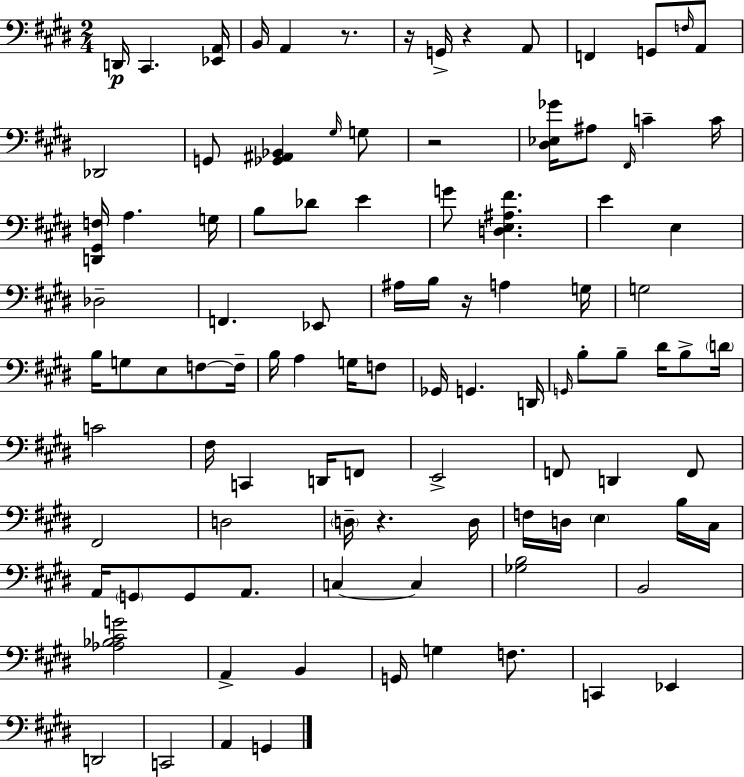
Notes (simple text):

D2/s C#2/q. [Eb2,A2]/s B2/s A2/q R/e. R/s G2/s R/q A2/e F2/q G2/e {F3/s} A2/e Db2/h G2/e [Gb2,A#2,Bb2]/q {G#3/s} G3/e R/h [D#3,Eb3,Gb4]/s A#3/e {F#2/s} C4/q C4/s [D2,G#2,F3]/s A3/q. G3/s B3/e Db4/e E4/q G4/e [D3,E3,A#3,F#4]/q. E4/q E3/q Db3/h F2/q. Eb2/e A#3/s B3/s R/s A3/q G3/s G3/h B3/s G3/e E3/e F3/e F3/s B3/s A3/q G3/s F3/e Gb2/s G2/q. D2/s {G2/s} B3/e B3/e D#4/s B3/e D4/s C4/h F#3/s C2/q D2/s F2/e E2/h F2/e D2/q F2/e F#2/h D3/h D3/s R/q. D3/s F3/s D3/s E3/q B3/s C#3/s A2/s G2/e G2/e A2/e. C3/q C3/q [Gb3,B3]/h B2/h [Ab3,Bb3,C#4,G4]/h A2/q B2/q G2/s G3/q F3/e. C2/q Eb2/q D2/h C2/h A2/q G2/q